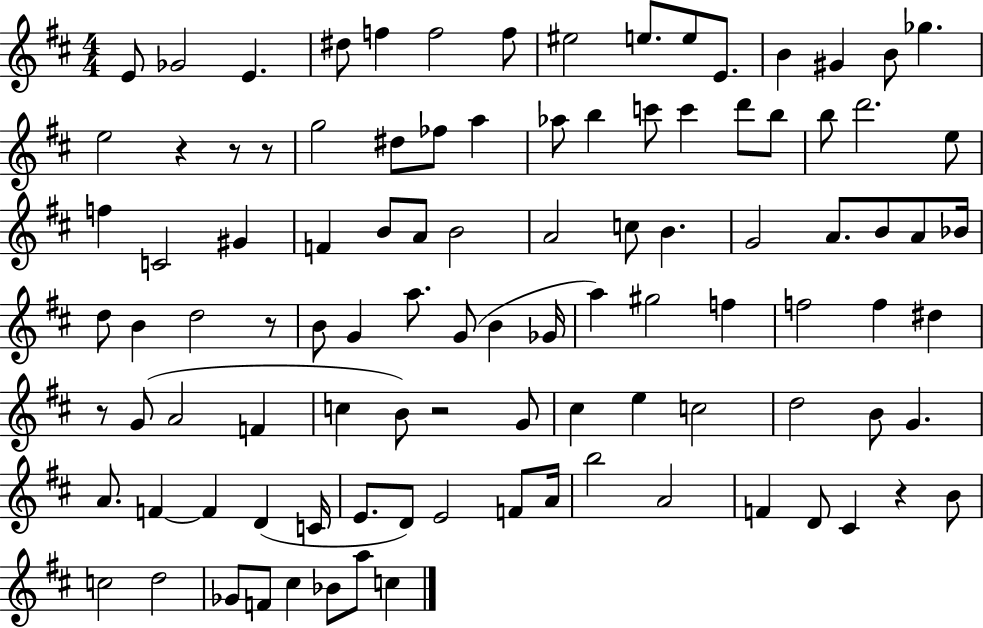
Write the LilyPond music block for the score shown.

{
  \clef treble
  \numericTimeSignature
  \time 4/4
  \key d \major
  e'8 ges'2 e'4. | dis''8 f''4 f''2 f''8 | eis''2 e''8. e''8 e'8. | b'4 gis'4 b'8 ges''4. | \break e''2 r4 r8 r8 | g''2 dis''8 fes''8 a''4 | aes''8 b''4 c'''8 c'''4 d'''8 b''8 | b''8 d'''2. e''8 | \break f''4 c'2 gis'4 | f'4 b'8 a'8 b'2 | a'2 c''8 b'4. | g'2 a'8. b'8 a'8 bes'16 | \break d''8 b'4 d''2 r8 | b'8 g'4 a''8. g'8( b'4 ges'16 | a''4) gis''2 f''4 | f''2 f''4 dis''4 | \break r8 g'8( a'2 f'4 | c''4 b'8) r2 g'8 | cis''4 e''4 c''2 | d''2 b'8 g'4. | \break a'8. f'4~ f'4 d'4( c'16 | e'8. d'8) e'2 f'8 a'16 | b''2 a'2 | f'4 d'8 cis'4 r4 b'8 | \break c''2 d''2 | ges'8 f'8 cis''4 bes'8 a''8 c''4 | \bar "|."
}